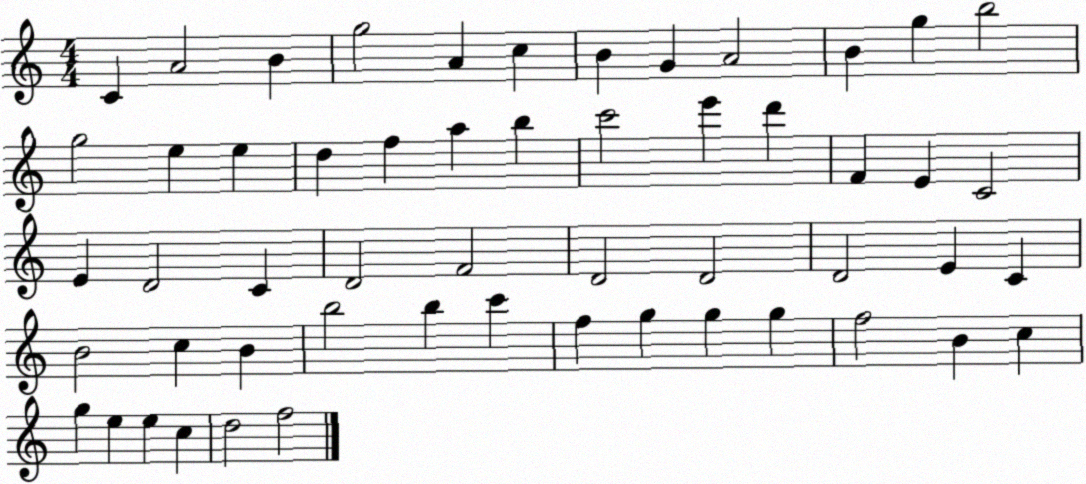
X:1
T:
M:4/4
L:1/8
K:C
C2 A4 B2 | g4 A2 c2 | B2 G2 A4 | B2 g2 b4 |
g4 e2 e2 | d2 f2 a2 b2 | c'4 e'2 d'2 | F2 E2 C4 |
E2 D4 C2 | D4 F4 | D4 D4 | D4 E2 C2 |
B4 c2 B2 | b4 b2 c'2 | f2 g2 g2 g2 | f4 B2 c2 |
g2 e2 e2 c2 | d4 f4 |]